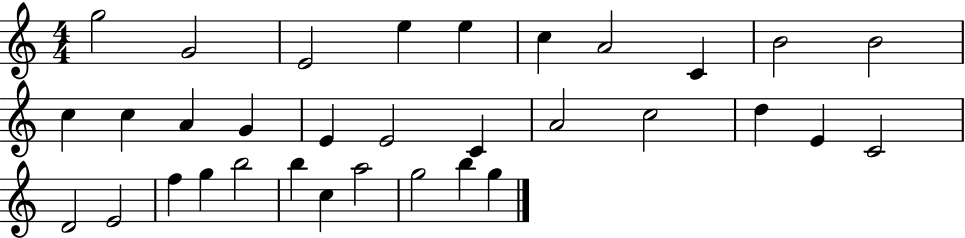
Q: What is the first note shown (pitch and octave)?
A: G5